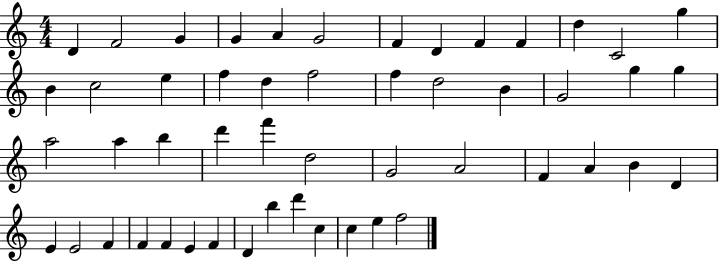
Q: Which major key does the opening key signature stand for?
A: C major